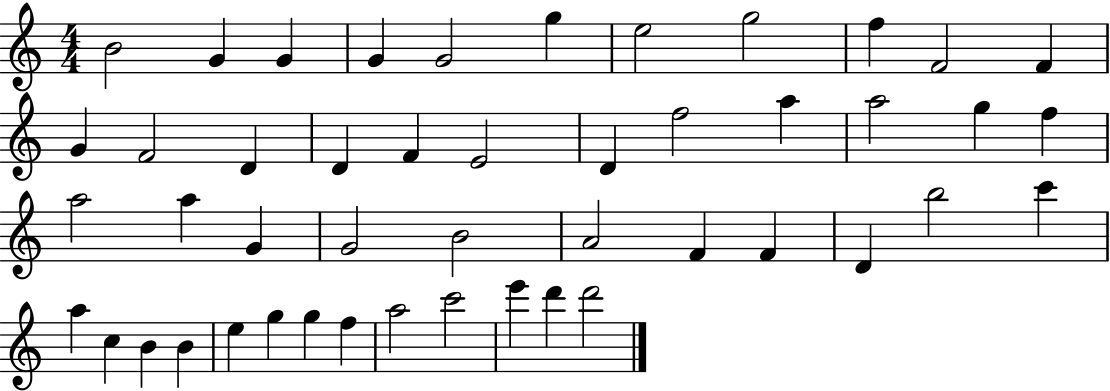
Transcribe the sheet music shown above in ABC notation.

X:1
T:
M:4/4
L:1/8
K:C
B4 G2 G2 | G2 G4 g2 | e4 g4 | f2 F4 F2 |
G2 F4 D2 | D2 F2 E4 | D2 f4 a2 | a4 g2 f2 |
a4 a2 G2 | G4 B4 | A4 F2 F2 | D2 b4 c'2 |
a2 c2 B2 B2 | e2 g2 g2 f2 | a4 c'4 | e'2 d'2 d'4 |]